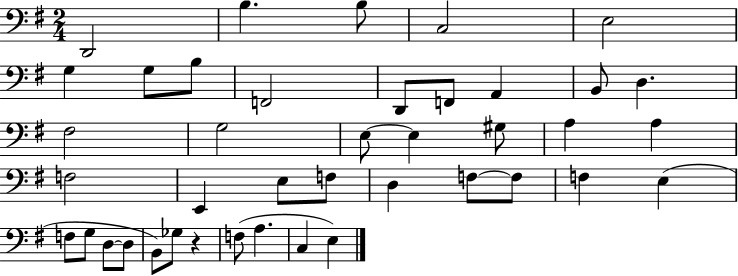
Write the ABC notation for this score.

X:1
T:
M:2/4
L:1/8
K:G clef=bass
D,,4 | B,3 B, | C,4 | E,4 |
G,2 G, B, | =F,,4 | D,, =F,, A,,2 | B,, D,3 |
F,4 | G,4 | E,- E,2 ^G, | A,2 A,2 |
=F,4 | E,,2 E, =F, | D,2 =F,- =F, | =F,2 (E,2 |
=F, G, D,- D, | B,,) _G, z2 | (=F, A,3 | C,2 E,2) |]